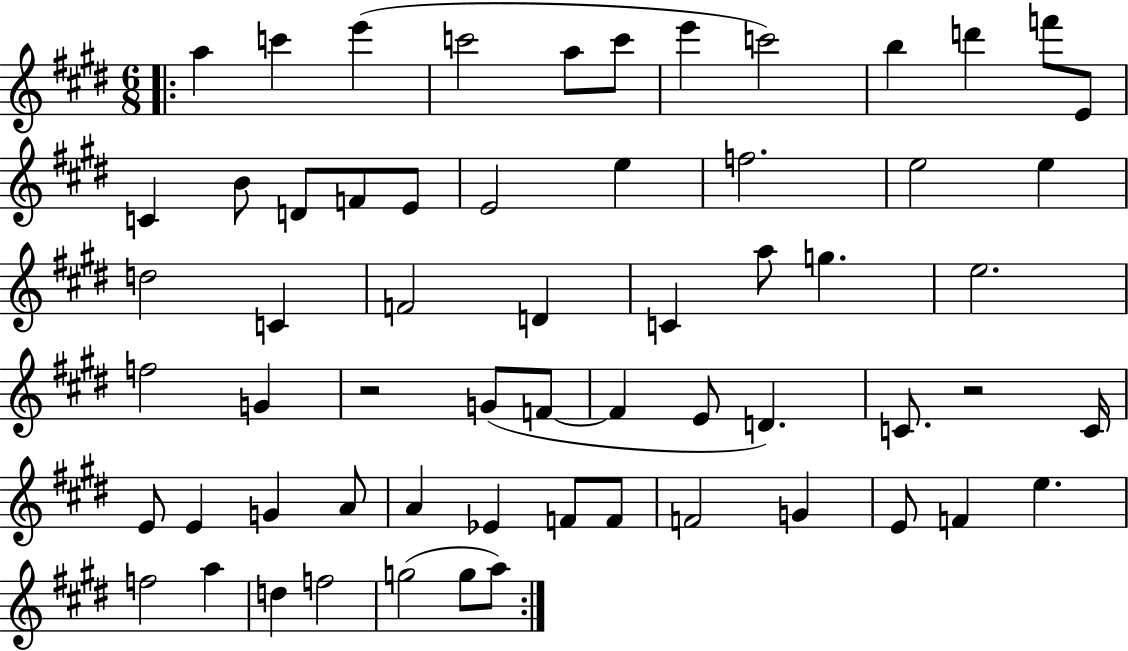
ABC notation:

X:1
T:
M:6/8
L:1/8
K:E
|: a2 =c'2 (e'2 | =c'4 a =c' | e'2 =c'4) | b2 =d'2 =f' E |
=C2 B =D =F E | E4 e2 | =f6 | e4 e2 |
=d4 =C2 | =F4 =D2 | =C2 a =g3 | e6 |
=f4 =G2 | z4 (=G =F- | =F2 E =D3) | =C3/2 z4 =C/2 |
E E2 =G2 A | A2 _E2 =F =F | =F4 =G2 | E =F2 e3 |
=f4 a2 | =d2 =f4 | (=g4 =g a) :|